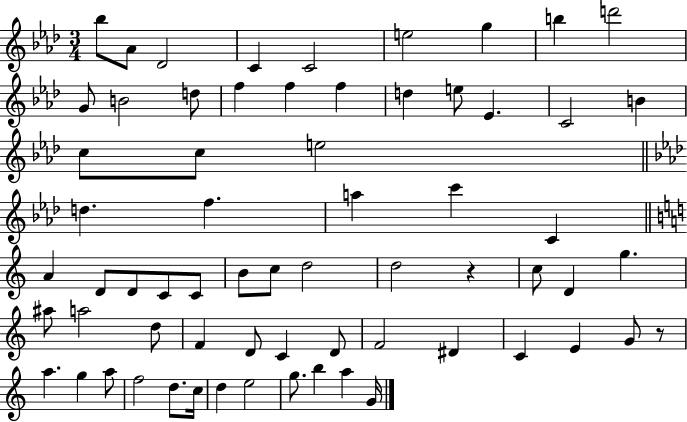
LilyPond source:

{
  \clef treble
  \numericTimeSignature
  \time 3/4
  \key aes \major
  bes''8 aes'8 des'2 | c'4 c'2 | e''2 g''4 | b''4 d'''2 | \break g'8 b'2 d''8 | f''4 f''4 f''4 | d''4 e''8 ees'4. | c'2 b'4 | \break c''8 c''8 e''2 | \bar "||" \break \key aes \major d''4. f''4. | a''4 c'''4 c'4 | \bar "||" \break \key c \major a'4 d'8 d'8 c'8 c'8 | b'8 c''8 d''2 | d''2 r4 | c''8 d'4 g''4. | \break ais''8 a''2 d''8 | f'4 d'8 c'4 d'8 | f'2 dis'4 | c'4 e'4 g'8 r8 | \break a''4. g''4 a''8 | f''2 d''8. c''16 | d''4 e''2 | g''8. b''4 a''4 g'16 | \break \bar "|."
}